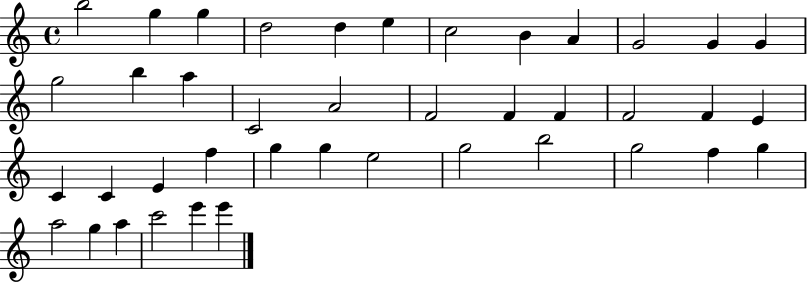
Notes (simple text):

B5/h G5/q G5/q D5/h D5/q E5/q C5/h B4/q A4/q G4/h G4/q G4/q G5/h B5/q A5/q C4/h A4/h F4/h F4/q F4/q F4/h F4/q E4/q C4/q C4/q E4/q F5/q G5/q G5/q E5/h G5/h B5/h G5/h F5/q G5/q A5/h G5/q A5/q C6/h E6/q E6/q